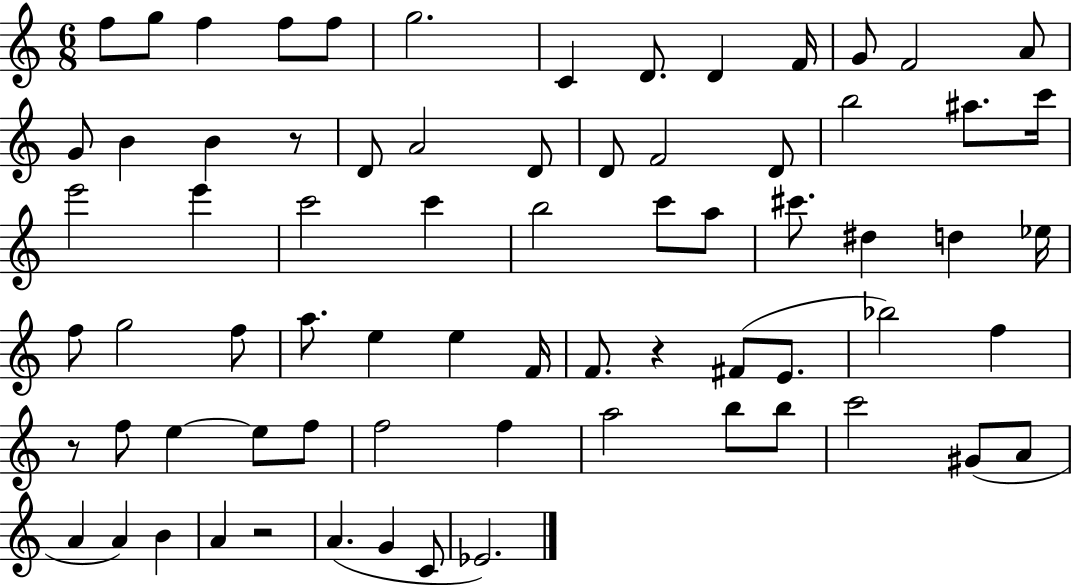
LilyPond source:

{
  \clef treble
  \numericTimeSignature
  \time 6/8
  \key c \major
  f''8 g''8 f''4 f''8 f''8 | g''2. | c'4 d'8. d'4 f'16 | g'8 f'2 a'8 | \break g'8 b'4 b'4 r8 | d'8 a'2 d'8 | d'8 f'2 d'8 | b''2 ais''8. c'''16 | \break e'''2 e'''4 | c'''2 c'''4 | b''2 c'''8 a''8 | cis'''8. dis''4 d''4 ees''16 | \break f''8 g''2 f''8 | a''8. e''4 e''4 f'16 | f'8. r4 fis'8( e'8. | bes''2) f''4 | \break r8 f''8 e''4~ e''8 f''8 | f''2 f''4 | a''2 b''8 b''8 | c'''2 gis'8( a'8 | \break a'4 a'4) b'4 | a'4 r2 | a'4.( g'4 c'8 | ees'2.) | \break \bar "|."
}